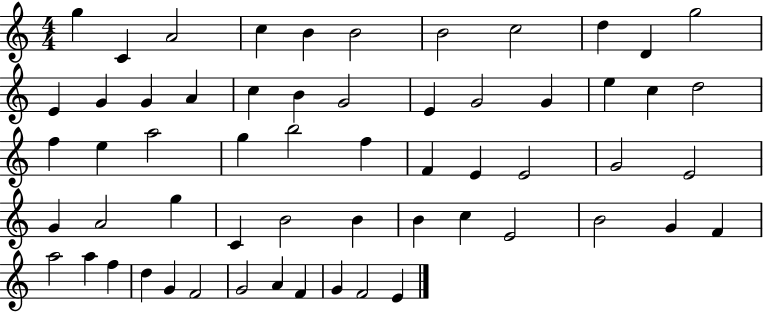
X:1
T:
M:4/4
L:1/8
K:C
g2 C2 A4 | c2 B2 B4 | B4 c4 | d2 D2 g4 |
E2 G2 G2 A2 | c2 B2 G4 | E2 G4 G2 | e2 c2 d4 |
f2 e2 a4 | g2 b4 f2 | F2 E2 E4 | G4 E4 |
G2 A4 g2 | C2 B4 B2 | B2 c2 E4 | B4 G2 F2 |
a4 a2 f2 | d2 G2 F4 | G4 A2 F2 | G2 F4 E2 |]